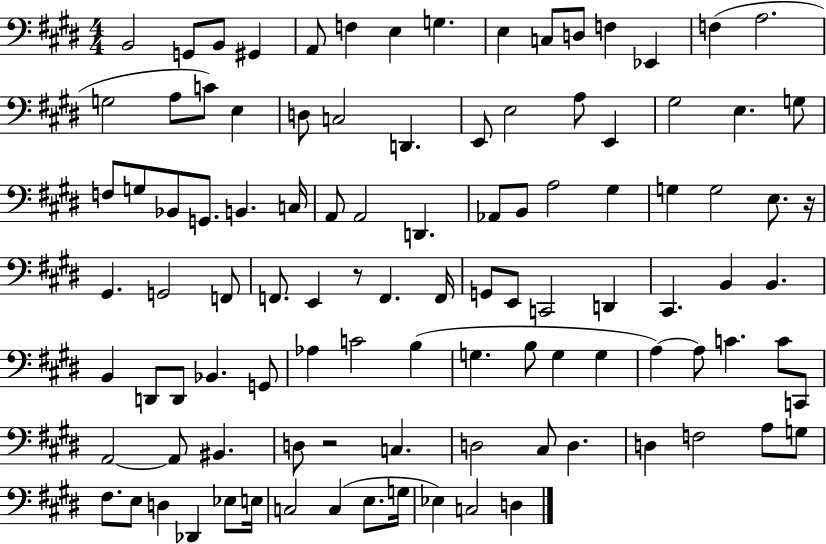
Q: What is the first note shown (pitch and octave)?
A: B2